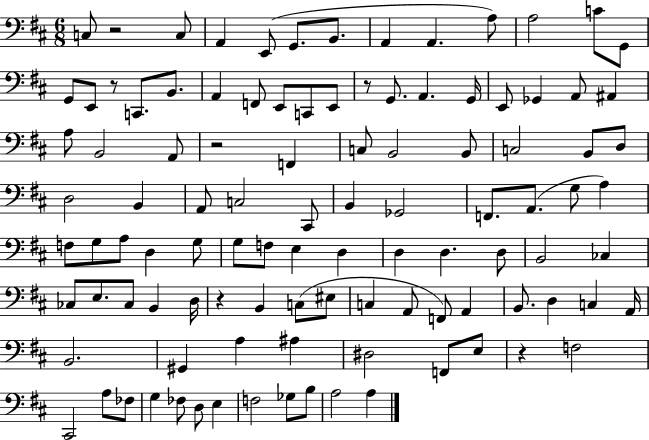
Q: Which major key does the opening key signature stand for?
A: D major